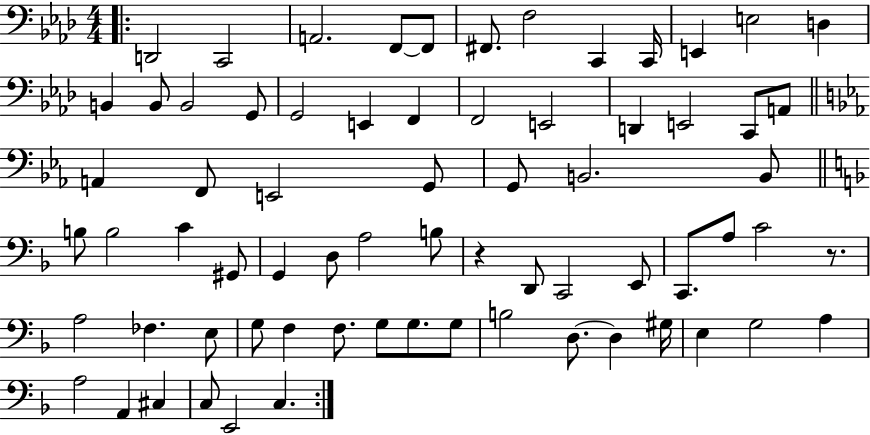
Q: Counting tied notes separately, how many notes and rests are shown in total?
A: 70